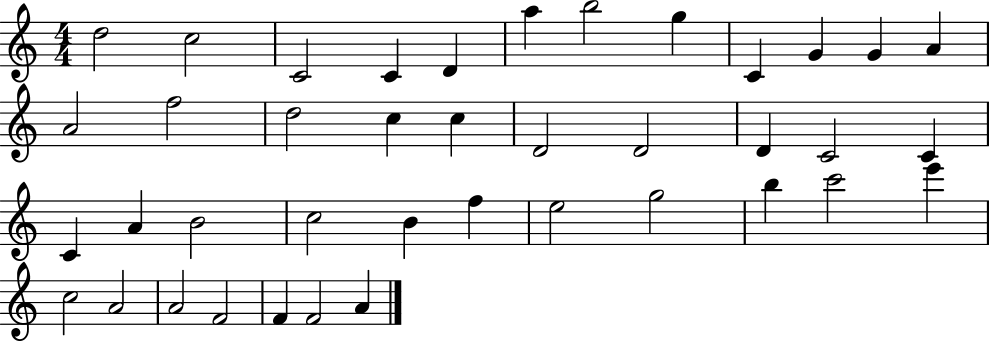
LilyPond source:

{
  \clef treble
  \numericTimeSignature
  \time 4/4
  \key c \major
  d''2 c''2 | c'2 c'4 d'4 | a''4 b''2 g''4 | c'4 g'4 g'4 a'4 | \break a'2 f''2 | d''2 c''4 c''4 | d'2 d'2 | d'4 c'2 c'4 | \break c'4 a'4 b'2 | c''2 b'4 f''4 | e''2 g''2 | b''4 c'''2 e'''4 | \break c''2 a'2 | a'2 f'2 | f'4 f'2 a'4 | \bar "|."
}